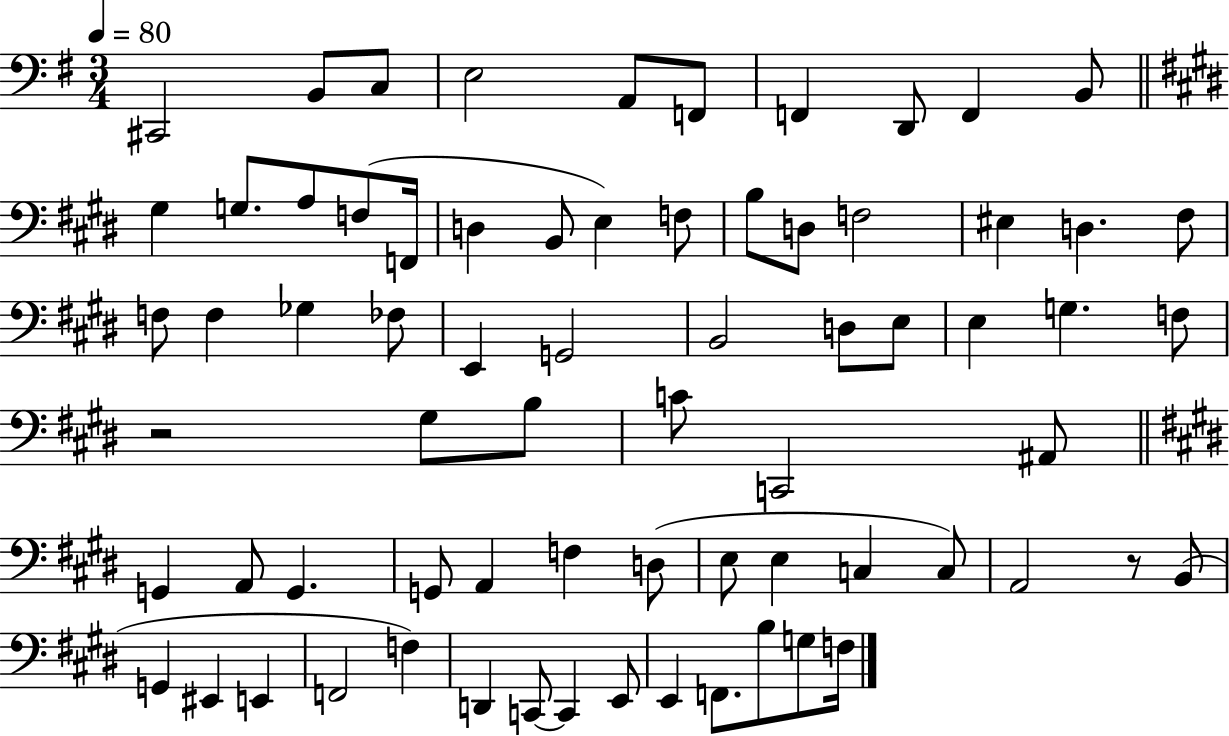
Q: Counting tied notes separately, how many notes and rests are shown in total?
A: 71